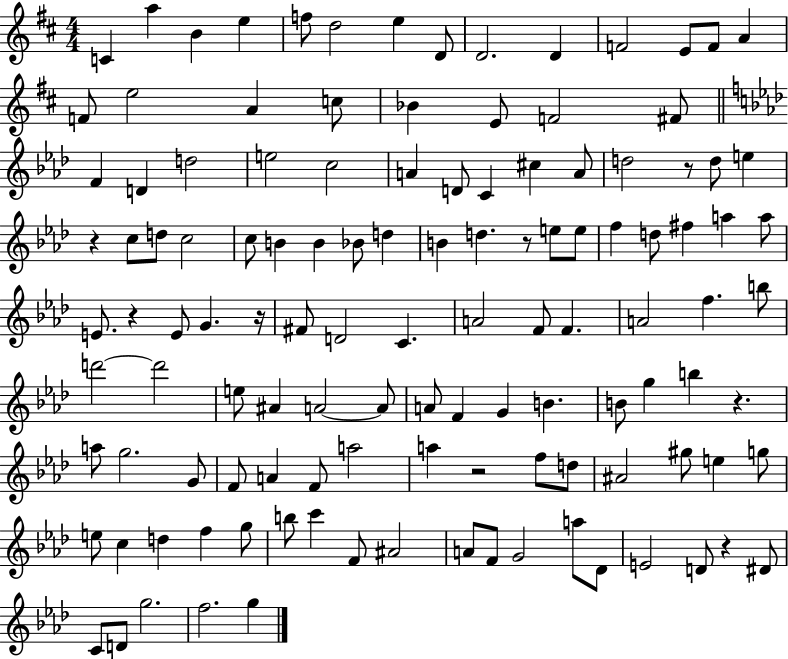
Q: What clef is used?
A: treble